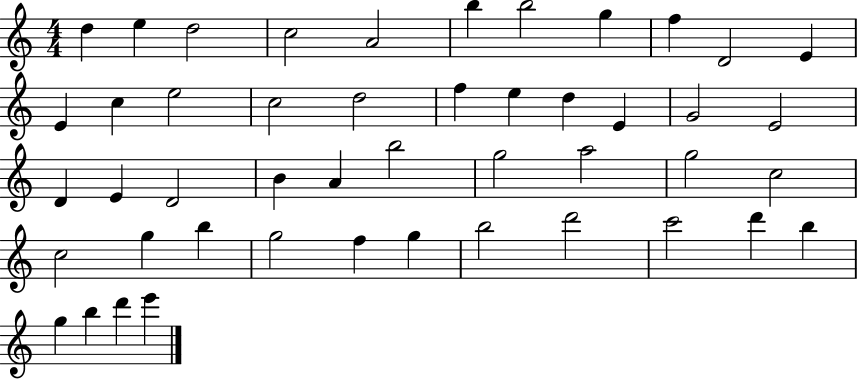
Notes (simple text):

D5/q E5/q D5/h C5/h A4/h B5/q B5/h G5/q F5/q D4/h E4/q E4/q C5/q E5/h C5/h D5/h F5/q E5/q D5/q E4/q G4/h E4/h D4/q E4/q D4/h B4/q A4/q B5/h G5/h A5/h G5/h C5/h C5/h G5/q B5/q G5/h F5/q G5/q B5/h D6/h C6/h D6/q B5/q G5/q B5/q D6/q E6/q